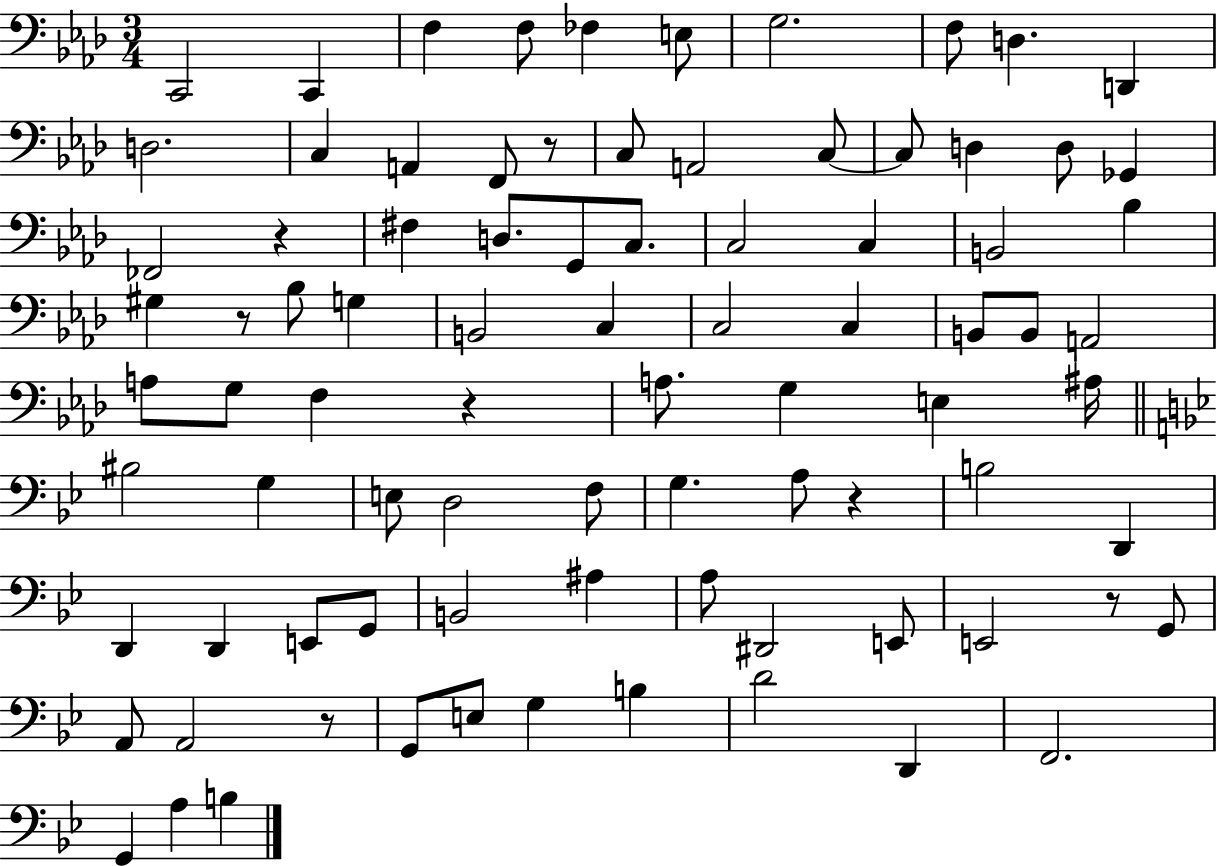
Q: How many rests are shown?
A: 7